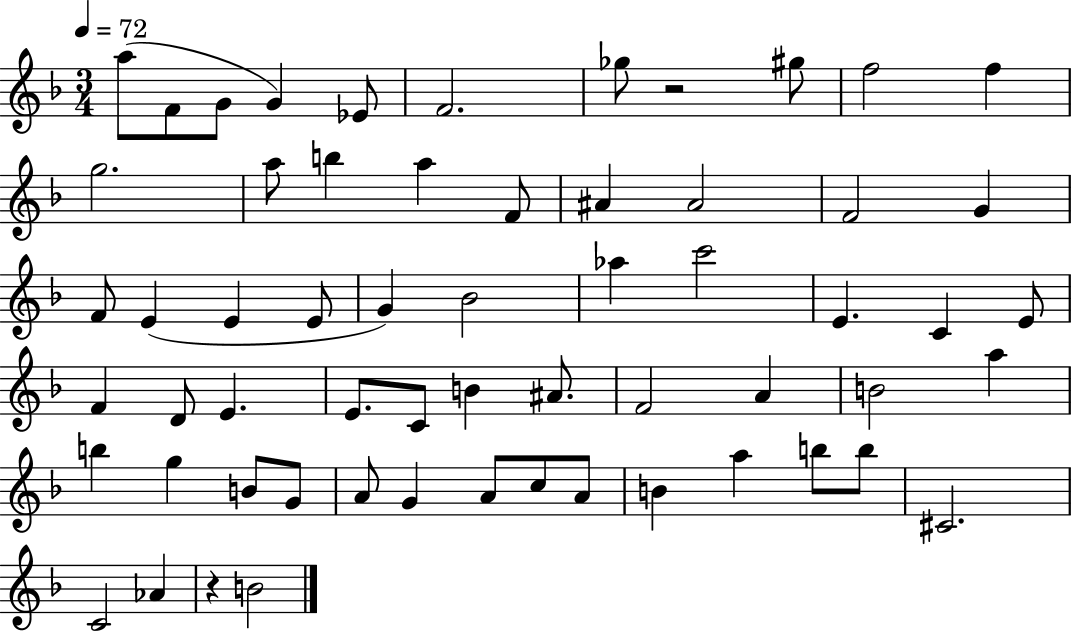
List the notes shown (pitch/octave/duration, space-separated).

A5/e F4/e G4/e G4/q Eb4/e F4/h. Gb5/e R/h G#5/e F5/h F5/q G5/h. A5/e B5/q A5/q F4/e A#4/q A#4/h F4/h G4/q F4/e E4/q E4/q E4/e G4/q Bb4/h Ab5/q C6/h E4/q. C4/q E4/e F4/q D4/e E4/q. E4/e. C4/e B4/q A#4/e. F4/h A4/q B4/h A5/q B5/q G5/q B4/e G4/e A4/e G4/q A4/e C5/e A4/e B4/q A5/q B5/e B5/e C#4/h. C4/h Ab4/q R/q B4/h